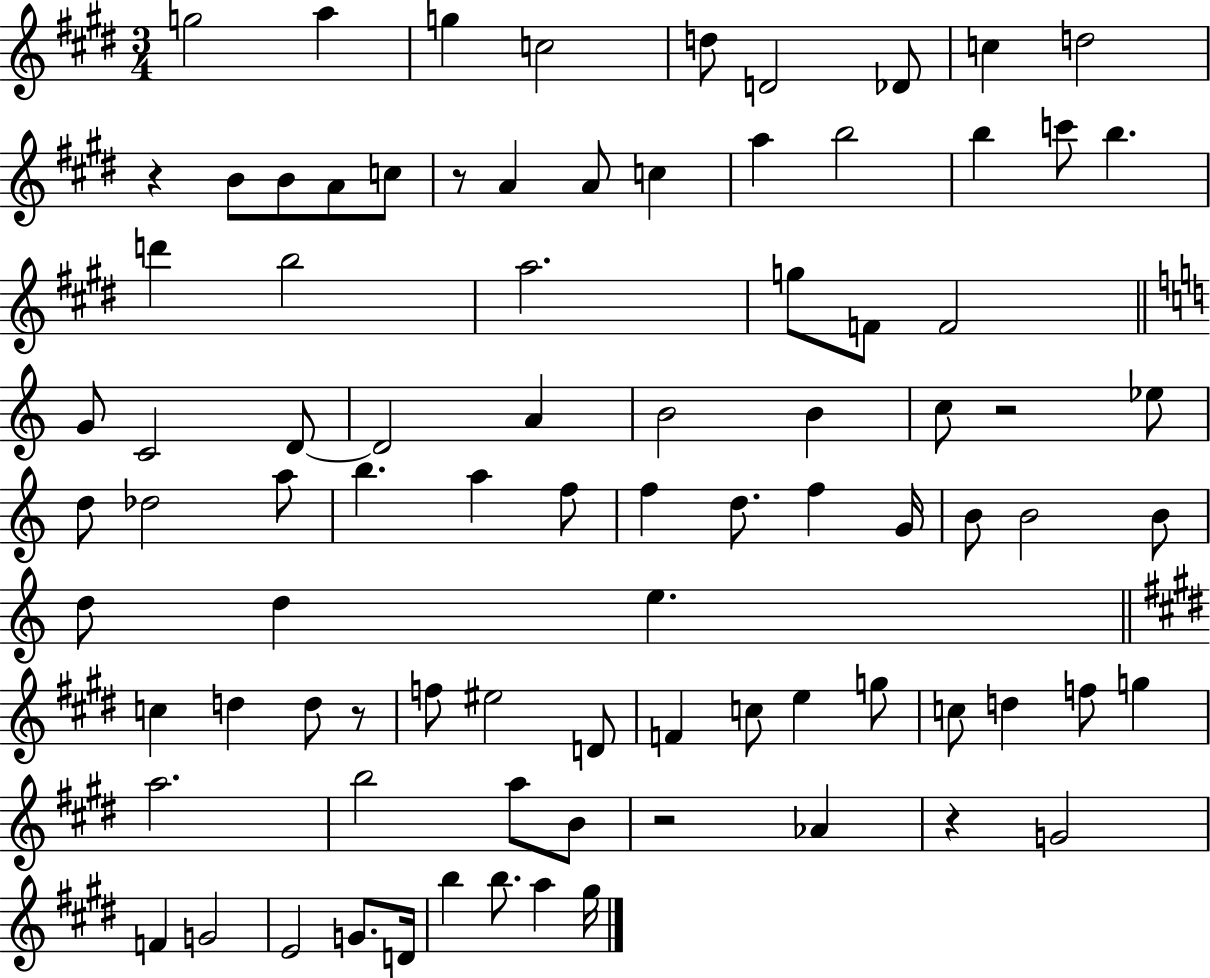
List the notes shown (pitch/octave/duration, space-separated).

G5/h A5/q G5/q C5/h D5/e D4/h Db4/e C5/q D5/h R/q B4/e B4/e A4/e C5/e R/e A4/q A4/e C5/q A5/q B5/h B5/q C6/e B5/q. D6/q B5/h A5/h. G5/e F4/e F4/h G4/e C4/h D4/e D4/h A4/q B4/h B4/q C5/e R/h Eb5/e D5/e Db5/h A5/e B5/q. A5/q F5/e F5/q D5/e. F5/q G4/s B4/e B4/h B4/e D5/e D5/q E5/q. C5/q D5/q D5/e R/e F5/e E#5/h D4/e F4/q C5/e E5/q G5/e C5/e D5/q F5/e G5/q A5/h. B5/h A5/e B4/e R/h Ab4/q R/q G4/h F4/q G4/h E4/h G4/e. D4/s B5/q B5/e. A5/q G#5/s